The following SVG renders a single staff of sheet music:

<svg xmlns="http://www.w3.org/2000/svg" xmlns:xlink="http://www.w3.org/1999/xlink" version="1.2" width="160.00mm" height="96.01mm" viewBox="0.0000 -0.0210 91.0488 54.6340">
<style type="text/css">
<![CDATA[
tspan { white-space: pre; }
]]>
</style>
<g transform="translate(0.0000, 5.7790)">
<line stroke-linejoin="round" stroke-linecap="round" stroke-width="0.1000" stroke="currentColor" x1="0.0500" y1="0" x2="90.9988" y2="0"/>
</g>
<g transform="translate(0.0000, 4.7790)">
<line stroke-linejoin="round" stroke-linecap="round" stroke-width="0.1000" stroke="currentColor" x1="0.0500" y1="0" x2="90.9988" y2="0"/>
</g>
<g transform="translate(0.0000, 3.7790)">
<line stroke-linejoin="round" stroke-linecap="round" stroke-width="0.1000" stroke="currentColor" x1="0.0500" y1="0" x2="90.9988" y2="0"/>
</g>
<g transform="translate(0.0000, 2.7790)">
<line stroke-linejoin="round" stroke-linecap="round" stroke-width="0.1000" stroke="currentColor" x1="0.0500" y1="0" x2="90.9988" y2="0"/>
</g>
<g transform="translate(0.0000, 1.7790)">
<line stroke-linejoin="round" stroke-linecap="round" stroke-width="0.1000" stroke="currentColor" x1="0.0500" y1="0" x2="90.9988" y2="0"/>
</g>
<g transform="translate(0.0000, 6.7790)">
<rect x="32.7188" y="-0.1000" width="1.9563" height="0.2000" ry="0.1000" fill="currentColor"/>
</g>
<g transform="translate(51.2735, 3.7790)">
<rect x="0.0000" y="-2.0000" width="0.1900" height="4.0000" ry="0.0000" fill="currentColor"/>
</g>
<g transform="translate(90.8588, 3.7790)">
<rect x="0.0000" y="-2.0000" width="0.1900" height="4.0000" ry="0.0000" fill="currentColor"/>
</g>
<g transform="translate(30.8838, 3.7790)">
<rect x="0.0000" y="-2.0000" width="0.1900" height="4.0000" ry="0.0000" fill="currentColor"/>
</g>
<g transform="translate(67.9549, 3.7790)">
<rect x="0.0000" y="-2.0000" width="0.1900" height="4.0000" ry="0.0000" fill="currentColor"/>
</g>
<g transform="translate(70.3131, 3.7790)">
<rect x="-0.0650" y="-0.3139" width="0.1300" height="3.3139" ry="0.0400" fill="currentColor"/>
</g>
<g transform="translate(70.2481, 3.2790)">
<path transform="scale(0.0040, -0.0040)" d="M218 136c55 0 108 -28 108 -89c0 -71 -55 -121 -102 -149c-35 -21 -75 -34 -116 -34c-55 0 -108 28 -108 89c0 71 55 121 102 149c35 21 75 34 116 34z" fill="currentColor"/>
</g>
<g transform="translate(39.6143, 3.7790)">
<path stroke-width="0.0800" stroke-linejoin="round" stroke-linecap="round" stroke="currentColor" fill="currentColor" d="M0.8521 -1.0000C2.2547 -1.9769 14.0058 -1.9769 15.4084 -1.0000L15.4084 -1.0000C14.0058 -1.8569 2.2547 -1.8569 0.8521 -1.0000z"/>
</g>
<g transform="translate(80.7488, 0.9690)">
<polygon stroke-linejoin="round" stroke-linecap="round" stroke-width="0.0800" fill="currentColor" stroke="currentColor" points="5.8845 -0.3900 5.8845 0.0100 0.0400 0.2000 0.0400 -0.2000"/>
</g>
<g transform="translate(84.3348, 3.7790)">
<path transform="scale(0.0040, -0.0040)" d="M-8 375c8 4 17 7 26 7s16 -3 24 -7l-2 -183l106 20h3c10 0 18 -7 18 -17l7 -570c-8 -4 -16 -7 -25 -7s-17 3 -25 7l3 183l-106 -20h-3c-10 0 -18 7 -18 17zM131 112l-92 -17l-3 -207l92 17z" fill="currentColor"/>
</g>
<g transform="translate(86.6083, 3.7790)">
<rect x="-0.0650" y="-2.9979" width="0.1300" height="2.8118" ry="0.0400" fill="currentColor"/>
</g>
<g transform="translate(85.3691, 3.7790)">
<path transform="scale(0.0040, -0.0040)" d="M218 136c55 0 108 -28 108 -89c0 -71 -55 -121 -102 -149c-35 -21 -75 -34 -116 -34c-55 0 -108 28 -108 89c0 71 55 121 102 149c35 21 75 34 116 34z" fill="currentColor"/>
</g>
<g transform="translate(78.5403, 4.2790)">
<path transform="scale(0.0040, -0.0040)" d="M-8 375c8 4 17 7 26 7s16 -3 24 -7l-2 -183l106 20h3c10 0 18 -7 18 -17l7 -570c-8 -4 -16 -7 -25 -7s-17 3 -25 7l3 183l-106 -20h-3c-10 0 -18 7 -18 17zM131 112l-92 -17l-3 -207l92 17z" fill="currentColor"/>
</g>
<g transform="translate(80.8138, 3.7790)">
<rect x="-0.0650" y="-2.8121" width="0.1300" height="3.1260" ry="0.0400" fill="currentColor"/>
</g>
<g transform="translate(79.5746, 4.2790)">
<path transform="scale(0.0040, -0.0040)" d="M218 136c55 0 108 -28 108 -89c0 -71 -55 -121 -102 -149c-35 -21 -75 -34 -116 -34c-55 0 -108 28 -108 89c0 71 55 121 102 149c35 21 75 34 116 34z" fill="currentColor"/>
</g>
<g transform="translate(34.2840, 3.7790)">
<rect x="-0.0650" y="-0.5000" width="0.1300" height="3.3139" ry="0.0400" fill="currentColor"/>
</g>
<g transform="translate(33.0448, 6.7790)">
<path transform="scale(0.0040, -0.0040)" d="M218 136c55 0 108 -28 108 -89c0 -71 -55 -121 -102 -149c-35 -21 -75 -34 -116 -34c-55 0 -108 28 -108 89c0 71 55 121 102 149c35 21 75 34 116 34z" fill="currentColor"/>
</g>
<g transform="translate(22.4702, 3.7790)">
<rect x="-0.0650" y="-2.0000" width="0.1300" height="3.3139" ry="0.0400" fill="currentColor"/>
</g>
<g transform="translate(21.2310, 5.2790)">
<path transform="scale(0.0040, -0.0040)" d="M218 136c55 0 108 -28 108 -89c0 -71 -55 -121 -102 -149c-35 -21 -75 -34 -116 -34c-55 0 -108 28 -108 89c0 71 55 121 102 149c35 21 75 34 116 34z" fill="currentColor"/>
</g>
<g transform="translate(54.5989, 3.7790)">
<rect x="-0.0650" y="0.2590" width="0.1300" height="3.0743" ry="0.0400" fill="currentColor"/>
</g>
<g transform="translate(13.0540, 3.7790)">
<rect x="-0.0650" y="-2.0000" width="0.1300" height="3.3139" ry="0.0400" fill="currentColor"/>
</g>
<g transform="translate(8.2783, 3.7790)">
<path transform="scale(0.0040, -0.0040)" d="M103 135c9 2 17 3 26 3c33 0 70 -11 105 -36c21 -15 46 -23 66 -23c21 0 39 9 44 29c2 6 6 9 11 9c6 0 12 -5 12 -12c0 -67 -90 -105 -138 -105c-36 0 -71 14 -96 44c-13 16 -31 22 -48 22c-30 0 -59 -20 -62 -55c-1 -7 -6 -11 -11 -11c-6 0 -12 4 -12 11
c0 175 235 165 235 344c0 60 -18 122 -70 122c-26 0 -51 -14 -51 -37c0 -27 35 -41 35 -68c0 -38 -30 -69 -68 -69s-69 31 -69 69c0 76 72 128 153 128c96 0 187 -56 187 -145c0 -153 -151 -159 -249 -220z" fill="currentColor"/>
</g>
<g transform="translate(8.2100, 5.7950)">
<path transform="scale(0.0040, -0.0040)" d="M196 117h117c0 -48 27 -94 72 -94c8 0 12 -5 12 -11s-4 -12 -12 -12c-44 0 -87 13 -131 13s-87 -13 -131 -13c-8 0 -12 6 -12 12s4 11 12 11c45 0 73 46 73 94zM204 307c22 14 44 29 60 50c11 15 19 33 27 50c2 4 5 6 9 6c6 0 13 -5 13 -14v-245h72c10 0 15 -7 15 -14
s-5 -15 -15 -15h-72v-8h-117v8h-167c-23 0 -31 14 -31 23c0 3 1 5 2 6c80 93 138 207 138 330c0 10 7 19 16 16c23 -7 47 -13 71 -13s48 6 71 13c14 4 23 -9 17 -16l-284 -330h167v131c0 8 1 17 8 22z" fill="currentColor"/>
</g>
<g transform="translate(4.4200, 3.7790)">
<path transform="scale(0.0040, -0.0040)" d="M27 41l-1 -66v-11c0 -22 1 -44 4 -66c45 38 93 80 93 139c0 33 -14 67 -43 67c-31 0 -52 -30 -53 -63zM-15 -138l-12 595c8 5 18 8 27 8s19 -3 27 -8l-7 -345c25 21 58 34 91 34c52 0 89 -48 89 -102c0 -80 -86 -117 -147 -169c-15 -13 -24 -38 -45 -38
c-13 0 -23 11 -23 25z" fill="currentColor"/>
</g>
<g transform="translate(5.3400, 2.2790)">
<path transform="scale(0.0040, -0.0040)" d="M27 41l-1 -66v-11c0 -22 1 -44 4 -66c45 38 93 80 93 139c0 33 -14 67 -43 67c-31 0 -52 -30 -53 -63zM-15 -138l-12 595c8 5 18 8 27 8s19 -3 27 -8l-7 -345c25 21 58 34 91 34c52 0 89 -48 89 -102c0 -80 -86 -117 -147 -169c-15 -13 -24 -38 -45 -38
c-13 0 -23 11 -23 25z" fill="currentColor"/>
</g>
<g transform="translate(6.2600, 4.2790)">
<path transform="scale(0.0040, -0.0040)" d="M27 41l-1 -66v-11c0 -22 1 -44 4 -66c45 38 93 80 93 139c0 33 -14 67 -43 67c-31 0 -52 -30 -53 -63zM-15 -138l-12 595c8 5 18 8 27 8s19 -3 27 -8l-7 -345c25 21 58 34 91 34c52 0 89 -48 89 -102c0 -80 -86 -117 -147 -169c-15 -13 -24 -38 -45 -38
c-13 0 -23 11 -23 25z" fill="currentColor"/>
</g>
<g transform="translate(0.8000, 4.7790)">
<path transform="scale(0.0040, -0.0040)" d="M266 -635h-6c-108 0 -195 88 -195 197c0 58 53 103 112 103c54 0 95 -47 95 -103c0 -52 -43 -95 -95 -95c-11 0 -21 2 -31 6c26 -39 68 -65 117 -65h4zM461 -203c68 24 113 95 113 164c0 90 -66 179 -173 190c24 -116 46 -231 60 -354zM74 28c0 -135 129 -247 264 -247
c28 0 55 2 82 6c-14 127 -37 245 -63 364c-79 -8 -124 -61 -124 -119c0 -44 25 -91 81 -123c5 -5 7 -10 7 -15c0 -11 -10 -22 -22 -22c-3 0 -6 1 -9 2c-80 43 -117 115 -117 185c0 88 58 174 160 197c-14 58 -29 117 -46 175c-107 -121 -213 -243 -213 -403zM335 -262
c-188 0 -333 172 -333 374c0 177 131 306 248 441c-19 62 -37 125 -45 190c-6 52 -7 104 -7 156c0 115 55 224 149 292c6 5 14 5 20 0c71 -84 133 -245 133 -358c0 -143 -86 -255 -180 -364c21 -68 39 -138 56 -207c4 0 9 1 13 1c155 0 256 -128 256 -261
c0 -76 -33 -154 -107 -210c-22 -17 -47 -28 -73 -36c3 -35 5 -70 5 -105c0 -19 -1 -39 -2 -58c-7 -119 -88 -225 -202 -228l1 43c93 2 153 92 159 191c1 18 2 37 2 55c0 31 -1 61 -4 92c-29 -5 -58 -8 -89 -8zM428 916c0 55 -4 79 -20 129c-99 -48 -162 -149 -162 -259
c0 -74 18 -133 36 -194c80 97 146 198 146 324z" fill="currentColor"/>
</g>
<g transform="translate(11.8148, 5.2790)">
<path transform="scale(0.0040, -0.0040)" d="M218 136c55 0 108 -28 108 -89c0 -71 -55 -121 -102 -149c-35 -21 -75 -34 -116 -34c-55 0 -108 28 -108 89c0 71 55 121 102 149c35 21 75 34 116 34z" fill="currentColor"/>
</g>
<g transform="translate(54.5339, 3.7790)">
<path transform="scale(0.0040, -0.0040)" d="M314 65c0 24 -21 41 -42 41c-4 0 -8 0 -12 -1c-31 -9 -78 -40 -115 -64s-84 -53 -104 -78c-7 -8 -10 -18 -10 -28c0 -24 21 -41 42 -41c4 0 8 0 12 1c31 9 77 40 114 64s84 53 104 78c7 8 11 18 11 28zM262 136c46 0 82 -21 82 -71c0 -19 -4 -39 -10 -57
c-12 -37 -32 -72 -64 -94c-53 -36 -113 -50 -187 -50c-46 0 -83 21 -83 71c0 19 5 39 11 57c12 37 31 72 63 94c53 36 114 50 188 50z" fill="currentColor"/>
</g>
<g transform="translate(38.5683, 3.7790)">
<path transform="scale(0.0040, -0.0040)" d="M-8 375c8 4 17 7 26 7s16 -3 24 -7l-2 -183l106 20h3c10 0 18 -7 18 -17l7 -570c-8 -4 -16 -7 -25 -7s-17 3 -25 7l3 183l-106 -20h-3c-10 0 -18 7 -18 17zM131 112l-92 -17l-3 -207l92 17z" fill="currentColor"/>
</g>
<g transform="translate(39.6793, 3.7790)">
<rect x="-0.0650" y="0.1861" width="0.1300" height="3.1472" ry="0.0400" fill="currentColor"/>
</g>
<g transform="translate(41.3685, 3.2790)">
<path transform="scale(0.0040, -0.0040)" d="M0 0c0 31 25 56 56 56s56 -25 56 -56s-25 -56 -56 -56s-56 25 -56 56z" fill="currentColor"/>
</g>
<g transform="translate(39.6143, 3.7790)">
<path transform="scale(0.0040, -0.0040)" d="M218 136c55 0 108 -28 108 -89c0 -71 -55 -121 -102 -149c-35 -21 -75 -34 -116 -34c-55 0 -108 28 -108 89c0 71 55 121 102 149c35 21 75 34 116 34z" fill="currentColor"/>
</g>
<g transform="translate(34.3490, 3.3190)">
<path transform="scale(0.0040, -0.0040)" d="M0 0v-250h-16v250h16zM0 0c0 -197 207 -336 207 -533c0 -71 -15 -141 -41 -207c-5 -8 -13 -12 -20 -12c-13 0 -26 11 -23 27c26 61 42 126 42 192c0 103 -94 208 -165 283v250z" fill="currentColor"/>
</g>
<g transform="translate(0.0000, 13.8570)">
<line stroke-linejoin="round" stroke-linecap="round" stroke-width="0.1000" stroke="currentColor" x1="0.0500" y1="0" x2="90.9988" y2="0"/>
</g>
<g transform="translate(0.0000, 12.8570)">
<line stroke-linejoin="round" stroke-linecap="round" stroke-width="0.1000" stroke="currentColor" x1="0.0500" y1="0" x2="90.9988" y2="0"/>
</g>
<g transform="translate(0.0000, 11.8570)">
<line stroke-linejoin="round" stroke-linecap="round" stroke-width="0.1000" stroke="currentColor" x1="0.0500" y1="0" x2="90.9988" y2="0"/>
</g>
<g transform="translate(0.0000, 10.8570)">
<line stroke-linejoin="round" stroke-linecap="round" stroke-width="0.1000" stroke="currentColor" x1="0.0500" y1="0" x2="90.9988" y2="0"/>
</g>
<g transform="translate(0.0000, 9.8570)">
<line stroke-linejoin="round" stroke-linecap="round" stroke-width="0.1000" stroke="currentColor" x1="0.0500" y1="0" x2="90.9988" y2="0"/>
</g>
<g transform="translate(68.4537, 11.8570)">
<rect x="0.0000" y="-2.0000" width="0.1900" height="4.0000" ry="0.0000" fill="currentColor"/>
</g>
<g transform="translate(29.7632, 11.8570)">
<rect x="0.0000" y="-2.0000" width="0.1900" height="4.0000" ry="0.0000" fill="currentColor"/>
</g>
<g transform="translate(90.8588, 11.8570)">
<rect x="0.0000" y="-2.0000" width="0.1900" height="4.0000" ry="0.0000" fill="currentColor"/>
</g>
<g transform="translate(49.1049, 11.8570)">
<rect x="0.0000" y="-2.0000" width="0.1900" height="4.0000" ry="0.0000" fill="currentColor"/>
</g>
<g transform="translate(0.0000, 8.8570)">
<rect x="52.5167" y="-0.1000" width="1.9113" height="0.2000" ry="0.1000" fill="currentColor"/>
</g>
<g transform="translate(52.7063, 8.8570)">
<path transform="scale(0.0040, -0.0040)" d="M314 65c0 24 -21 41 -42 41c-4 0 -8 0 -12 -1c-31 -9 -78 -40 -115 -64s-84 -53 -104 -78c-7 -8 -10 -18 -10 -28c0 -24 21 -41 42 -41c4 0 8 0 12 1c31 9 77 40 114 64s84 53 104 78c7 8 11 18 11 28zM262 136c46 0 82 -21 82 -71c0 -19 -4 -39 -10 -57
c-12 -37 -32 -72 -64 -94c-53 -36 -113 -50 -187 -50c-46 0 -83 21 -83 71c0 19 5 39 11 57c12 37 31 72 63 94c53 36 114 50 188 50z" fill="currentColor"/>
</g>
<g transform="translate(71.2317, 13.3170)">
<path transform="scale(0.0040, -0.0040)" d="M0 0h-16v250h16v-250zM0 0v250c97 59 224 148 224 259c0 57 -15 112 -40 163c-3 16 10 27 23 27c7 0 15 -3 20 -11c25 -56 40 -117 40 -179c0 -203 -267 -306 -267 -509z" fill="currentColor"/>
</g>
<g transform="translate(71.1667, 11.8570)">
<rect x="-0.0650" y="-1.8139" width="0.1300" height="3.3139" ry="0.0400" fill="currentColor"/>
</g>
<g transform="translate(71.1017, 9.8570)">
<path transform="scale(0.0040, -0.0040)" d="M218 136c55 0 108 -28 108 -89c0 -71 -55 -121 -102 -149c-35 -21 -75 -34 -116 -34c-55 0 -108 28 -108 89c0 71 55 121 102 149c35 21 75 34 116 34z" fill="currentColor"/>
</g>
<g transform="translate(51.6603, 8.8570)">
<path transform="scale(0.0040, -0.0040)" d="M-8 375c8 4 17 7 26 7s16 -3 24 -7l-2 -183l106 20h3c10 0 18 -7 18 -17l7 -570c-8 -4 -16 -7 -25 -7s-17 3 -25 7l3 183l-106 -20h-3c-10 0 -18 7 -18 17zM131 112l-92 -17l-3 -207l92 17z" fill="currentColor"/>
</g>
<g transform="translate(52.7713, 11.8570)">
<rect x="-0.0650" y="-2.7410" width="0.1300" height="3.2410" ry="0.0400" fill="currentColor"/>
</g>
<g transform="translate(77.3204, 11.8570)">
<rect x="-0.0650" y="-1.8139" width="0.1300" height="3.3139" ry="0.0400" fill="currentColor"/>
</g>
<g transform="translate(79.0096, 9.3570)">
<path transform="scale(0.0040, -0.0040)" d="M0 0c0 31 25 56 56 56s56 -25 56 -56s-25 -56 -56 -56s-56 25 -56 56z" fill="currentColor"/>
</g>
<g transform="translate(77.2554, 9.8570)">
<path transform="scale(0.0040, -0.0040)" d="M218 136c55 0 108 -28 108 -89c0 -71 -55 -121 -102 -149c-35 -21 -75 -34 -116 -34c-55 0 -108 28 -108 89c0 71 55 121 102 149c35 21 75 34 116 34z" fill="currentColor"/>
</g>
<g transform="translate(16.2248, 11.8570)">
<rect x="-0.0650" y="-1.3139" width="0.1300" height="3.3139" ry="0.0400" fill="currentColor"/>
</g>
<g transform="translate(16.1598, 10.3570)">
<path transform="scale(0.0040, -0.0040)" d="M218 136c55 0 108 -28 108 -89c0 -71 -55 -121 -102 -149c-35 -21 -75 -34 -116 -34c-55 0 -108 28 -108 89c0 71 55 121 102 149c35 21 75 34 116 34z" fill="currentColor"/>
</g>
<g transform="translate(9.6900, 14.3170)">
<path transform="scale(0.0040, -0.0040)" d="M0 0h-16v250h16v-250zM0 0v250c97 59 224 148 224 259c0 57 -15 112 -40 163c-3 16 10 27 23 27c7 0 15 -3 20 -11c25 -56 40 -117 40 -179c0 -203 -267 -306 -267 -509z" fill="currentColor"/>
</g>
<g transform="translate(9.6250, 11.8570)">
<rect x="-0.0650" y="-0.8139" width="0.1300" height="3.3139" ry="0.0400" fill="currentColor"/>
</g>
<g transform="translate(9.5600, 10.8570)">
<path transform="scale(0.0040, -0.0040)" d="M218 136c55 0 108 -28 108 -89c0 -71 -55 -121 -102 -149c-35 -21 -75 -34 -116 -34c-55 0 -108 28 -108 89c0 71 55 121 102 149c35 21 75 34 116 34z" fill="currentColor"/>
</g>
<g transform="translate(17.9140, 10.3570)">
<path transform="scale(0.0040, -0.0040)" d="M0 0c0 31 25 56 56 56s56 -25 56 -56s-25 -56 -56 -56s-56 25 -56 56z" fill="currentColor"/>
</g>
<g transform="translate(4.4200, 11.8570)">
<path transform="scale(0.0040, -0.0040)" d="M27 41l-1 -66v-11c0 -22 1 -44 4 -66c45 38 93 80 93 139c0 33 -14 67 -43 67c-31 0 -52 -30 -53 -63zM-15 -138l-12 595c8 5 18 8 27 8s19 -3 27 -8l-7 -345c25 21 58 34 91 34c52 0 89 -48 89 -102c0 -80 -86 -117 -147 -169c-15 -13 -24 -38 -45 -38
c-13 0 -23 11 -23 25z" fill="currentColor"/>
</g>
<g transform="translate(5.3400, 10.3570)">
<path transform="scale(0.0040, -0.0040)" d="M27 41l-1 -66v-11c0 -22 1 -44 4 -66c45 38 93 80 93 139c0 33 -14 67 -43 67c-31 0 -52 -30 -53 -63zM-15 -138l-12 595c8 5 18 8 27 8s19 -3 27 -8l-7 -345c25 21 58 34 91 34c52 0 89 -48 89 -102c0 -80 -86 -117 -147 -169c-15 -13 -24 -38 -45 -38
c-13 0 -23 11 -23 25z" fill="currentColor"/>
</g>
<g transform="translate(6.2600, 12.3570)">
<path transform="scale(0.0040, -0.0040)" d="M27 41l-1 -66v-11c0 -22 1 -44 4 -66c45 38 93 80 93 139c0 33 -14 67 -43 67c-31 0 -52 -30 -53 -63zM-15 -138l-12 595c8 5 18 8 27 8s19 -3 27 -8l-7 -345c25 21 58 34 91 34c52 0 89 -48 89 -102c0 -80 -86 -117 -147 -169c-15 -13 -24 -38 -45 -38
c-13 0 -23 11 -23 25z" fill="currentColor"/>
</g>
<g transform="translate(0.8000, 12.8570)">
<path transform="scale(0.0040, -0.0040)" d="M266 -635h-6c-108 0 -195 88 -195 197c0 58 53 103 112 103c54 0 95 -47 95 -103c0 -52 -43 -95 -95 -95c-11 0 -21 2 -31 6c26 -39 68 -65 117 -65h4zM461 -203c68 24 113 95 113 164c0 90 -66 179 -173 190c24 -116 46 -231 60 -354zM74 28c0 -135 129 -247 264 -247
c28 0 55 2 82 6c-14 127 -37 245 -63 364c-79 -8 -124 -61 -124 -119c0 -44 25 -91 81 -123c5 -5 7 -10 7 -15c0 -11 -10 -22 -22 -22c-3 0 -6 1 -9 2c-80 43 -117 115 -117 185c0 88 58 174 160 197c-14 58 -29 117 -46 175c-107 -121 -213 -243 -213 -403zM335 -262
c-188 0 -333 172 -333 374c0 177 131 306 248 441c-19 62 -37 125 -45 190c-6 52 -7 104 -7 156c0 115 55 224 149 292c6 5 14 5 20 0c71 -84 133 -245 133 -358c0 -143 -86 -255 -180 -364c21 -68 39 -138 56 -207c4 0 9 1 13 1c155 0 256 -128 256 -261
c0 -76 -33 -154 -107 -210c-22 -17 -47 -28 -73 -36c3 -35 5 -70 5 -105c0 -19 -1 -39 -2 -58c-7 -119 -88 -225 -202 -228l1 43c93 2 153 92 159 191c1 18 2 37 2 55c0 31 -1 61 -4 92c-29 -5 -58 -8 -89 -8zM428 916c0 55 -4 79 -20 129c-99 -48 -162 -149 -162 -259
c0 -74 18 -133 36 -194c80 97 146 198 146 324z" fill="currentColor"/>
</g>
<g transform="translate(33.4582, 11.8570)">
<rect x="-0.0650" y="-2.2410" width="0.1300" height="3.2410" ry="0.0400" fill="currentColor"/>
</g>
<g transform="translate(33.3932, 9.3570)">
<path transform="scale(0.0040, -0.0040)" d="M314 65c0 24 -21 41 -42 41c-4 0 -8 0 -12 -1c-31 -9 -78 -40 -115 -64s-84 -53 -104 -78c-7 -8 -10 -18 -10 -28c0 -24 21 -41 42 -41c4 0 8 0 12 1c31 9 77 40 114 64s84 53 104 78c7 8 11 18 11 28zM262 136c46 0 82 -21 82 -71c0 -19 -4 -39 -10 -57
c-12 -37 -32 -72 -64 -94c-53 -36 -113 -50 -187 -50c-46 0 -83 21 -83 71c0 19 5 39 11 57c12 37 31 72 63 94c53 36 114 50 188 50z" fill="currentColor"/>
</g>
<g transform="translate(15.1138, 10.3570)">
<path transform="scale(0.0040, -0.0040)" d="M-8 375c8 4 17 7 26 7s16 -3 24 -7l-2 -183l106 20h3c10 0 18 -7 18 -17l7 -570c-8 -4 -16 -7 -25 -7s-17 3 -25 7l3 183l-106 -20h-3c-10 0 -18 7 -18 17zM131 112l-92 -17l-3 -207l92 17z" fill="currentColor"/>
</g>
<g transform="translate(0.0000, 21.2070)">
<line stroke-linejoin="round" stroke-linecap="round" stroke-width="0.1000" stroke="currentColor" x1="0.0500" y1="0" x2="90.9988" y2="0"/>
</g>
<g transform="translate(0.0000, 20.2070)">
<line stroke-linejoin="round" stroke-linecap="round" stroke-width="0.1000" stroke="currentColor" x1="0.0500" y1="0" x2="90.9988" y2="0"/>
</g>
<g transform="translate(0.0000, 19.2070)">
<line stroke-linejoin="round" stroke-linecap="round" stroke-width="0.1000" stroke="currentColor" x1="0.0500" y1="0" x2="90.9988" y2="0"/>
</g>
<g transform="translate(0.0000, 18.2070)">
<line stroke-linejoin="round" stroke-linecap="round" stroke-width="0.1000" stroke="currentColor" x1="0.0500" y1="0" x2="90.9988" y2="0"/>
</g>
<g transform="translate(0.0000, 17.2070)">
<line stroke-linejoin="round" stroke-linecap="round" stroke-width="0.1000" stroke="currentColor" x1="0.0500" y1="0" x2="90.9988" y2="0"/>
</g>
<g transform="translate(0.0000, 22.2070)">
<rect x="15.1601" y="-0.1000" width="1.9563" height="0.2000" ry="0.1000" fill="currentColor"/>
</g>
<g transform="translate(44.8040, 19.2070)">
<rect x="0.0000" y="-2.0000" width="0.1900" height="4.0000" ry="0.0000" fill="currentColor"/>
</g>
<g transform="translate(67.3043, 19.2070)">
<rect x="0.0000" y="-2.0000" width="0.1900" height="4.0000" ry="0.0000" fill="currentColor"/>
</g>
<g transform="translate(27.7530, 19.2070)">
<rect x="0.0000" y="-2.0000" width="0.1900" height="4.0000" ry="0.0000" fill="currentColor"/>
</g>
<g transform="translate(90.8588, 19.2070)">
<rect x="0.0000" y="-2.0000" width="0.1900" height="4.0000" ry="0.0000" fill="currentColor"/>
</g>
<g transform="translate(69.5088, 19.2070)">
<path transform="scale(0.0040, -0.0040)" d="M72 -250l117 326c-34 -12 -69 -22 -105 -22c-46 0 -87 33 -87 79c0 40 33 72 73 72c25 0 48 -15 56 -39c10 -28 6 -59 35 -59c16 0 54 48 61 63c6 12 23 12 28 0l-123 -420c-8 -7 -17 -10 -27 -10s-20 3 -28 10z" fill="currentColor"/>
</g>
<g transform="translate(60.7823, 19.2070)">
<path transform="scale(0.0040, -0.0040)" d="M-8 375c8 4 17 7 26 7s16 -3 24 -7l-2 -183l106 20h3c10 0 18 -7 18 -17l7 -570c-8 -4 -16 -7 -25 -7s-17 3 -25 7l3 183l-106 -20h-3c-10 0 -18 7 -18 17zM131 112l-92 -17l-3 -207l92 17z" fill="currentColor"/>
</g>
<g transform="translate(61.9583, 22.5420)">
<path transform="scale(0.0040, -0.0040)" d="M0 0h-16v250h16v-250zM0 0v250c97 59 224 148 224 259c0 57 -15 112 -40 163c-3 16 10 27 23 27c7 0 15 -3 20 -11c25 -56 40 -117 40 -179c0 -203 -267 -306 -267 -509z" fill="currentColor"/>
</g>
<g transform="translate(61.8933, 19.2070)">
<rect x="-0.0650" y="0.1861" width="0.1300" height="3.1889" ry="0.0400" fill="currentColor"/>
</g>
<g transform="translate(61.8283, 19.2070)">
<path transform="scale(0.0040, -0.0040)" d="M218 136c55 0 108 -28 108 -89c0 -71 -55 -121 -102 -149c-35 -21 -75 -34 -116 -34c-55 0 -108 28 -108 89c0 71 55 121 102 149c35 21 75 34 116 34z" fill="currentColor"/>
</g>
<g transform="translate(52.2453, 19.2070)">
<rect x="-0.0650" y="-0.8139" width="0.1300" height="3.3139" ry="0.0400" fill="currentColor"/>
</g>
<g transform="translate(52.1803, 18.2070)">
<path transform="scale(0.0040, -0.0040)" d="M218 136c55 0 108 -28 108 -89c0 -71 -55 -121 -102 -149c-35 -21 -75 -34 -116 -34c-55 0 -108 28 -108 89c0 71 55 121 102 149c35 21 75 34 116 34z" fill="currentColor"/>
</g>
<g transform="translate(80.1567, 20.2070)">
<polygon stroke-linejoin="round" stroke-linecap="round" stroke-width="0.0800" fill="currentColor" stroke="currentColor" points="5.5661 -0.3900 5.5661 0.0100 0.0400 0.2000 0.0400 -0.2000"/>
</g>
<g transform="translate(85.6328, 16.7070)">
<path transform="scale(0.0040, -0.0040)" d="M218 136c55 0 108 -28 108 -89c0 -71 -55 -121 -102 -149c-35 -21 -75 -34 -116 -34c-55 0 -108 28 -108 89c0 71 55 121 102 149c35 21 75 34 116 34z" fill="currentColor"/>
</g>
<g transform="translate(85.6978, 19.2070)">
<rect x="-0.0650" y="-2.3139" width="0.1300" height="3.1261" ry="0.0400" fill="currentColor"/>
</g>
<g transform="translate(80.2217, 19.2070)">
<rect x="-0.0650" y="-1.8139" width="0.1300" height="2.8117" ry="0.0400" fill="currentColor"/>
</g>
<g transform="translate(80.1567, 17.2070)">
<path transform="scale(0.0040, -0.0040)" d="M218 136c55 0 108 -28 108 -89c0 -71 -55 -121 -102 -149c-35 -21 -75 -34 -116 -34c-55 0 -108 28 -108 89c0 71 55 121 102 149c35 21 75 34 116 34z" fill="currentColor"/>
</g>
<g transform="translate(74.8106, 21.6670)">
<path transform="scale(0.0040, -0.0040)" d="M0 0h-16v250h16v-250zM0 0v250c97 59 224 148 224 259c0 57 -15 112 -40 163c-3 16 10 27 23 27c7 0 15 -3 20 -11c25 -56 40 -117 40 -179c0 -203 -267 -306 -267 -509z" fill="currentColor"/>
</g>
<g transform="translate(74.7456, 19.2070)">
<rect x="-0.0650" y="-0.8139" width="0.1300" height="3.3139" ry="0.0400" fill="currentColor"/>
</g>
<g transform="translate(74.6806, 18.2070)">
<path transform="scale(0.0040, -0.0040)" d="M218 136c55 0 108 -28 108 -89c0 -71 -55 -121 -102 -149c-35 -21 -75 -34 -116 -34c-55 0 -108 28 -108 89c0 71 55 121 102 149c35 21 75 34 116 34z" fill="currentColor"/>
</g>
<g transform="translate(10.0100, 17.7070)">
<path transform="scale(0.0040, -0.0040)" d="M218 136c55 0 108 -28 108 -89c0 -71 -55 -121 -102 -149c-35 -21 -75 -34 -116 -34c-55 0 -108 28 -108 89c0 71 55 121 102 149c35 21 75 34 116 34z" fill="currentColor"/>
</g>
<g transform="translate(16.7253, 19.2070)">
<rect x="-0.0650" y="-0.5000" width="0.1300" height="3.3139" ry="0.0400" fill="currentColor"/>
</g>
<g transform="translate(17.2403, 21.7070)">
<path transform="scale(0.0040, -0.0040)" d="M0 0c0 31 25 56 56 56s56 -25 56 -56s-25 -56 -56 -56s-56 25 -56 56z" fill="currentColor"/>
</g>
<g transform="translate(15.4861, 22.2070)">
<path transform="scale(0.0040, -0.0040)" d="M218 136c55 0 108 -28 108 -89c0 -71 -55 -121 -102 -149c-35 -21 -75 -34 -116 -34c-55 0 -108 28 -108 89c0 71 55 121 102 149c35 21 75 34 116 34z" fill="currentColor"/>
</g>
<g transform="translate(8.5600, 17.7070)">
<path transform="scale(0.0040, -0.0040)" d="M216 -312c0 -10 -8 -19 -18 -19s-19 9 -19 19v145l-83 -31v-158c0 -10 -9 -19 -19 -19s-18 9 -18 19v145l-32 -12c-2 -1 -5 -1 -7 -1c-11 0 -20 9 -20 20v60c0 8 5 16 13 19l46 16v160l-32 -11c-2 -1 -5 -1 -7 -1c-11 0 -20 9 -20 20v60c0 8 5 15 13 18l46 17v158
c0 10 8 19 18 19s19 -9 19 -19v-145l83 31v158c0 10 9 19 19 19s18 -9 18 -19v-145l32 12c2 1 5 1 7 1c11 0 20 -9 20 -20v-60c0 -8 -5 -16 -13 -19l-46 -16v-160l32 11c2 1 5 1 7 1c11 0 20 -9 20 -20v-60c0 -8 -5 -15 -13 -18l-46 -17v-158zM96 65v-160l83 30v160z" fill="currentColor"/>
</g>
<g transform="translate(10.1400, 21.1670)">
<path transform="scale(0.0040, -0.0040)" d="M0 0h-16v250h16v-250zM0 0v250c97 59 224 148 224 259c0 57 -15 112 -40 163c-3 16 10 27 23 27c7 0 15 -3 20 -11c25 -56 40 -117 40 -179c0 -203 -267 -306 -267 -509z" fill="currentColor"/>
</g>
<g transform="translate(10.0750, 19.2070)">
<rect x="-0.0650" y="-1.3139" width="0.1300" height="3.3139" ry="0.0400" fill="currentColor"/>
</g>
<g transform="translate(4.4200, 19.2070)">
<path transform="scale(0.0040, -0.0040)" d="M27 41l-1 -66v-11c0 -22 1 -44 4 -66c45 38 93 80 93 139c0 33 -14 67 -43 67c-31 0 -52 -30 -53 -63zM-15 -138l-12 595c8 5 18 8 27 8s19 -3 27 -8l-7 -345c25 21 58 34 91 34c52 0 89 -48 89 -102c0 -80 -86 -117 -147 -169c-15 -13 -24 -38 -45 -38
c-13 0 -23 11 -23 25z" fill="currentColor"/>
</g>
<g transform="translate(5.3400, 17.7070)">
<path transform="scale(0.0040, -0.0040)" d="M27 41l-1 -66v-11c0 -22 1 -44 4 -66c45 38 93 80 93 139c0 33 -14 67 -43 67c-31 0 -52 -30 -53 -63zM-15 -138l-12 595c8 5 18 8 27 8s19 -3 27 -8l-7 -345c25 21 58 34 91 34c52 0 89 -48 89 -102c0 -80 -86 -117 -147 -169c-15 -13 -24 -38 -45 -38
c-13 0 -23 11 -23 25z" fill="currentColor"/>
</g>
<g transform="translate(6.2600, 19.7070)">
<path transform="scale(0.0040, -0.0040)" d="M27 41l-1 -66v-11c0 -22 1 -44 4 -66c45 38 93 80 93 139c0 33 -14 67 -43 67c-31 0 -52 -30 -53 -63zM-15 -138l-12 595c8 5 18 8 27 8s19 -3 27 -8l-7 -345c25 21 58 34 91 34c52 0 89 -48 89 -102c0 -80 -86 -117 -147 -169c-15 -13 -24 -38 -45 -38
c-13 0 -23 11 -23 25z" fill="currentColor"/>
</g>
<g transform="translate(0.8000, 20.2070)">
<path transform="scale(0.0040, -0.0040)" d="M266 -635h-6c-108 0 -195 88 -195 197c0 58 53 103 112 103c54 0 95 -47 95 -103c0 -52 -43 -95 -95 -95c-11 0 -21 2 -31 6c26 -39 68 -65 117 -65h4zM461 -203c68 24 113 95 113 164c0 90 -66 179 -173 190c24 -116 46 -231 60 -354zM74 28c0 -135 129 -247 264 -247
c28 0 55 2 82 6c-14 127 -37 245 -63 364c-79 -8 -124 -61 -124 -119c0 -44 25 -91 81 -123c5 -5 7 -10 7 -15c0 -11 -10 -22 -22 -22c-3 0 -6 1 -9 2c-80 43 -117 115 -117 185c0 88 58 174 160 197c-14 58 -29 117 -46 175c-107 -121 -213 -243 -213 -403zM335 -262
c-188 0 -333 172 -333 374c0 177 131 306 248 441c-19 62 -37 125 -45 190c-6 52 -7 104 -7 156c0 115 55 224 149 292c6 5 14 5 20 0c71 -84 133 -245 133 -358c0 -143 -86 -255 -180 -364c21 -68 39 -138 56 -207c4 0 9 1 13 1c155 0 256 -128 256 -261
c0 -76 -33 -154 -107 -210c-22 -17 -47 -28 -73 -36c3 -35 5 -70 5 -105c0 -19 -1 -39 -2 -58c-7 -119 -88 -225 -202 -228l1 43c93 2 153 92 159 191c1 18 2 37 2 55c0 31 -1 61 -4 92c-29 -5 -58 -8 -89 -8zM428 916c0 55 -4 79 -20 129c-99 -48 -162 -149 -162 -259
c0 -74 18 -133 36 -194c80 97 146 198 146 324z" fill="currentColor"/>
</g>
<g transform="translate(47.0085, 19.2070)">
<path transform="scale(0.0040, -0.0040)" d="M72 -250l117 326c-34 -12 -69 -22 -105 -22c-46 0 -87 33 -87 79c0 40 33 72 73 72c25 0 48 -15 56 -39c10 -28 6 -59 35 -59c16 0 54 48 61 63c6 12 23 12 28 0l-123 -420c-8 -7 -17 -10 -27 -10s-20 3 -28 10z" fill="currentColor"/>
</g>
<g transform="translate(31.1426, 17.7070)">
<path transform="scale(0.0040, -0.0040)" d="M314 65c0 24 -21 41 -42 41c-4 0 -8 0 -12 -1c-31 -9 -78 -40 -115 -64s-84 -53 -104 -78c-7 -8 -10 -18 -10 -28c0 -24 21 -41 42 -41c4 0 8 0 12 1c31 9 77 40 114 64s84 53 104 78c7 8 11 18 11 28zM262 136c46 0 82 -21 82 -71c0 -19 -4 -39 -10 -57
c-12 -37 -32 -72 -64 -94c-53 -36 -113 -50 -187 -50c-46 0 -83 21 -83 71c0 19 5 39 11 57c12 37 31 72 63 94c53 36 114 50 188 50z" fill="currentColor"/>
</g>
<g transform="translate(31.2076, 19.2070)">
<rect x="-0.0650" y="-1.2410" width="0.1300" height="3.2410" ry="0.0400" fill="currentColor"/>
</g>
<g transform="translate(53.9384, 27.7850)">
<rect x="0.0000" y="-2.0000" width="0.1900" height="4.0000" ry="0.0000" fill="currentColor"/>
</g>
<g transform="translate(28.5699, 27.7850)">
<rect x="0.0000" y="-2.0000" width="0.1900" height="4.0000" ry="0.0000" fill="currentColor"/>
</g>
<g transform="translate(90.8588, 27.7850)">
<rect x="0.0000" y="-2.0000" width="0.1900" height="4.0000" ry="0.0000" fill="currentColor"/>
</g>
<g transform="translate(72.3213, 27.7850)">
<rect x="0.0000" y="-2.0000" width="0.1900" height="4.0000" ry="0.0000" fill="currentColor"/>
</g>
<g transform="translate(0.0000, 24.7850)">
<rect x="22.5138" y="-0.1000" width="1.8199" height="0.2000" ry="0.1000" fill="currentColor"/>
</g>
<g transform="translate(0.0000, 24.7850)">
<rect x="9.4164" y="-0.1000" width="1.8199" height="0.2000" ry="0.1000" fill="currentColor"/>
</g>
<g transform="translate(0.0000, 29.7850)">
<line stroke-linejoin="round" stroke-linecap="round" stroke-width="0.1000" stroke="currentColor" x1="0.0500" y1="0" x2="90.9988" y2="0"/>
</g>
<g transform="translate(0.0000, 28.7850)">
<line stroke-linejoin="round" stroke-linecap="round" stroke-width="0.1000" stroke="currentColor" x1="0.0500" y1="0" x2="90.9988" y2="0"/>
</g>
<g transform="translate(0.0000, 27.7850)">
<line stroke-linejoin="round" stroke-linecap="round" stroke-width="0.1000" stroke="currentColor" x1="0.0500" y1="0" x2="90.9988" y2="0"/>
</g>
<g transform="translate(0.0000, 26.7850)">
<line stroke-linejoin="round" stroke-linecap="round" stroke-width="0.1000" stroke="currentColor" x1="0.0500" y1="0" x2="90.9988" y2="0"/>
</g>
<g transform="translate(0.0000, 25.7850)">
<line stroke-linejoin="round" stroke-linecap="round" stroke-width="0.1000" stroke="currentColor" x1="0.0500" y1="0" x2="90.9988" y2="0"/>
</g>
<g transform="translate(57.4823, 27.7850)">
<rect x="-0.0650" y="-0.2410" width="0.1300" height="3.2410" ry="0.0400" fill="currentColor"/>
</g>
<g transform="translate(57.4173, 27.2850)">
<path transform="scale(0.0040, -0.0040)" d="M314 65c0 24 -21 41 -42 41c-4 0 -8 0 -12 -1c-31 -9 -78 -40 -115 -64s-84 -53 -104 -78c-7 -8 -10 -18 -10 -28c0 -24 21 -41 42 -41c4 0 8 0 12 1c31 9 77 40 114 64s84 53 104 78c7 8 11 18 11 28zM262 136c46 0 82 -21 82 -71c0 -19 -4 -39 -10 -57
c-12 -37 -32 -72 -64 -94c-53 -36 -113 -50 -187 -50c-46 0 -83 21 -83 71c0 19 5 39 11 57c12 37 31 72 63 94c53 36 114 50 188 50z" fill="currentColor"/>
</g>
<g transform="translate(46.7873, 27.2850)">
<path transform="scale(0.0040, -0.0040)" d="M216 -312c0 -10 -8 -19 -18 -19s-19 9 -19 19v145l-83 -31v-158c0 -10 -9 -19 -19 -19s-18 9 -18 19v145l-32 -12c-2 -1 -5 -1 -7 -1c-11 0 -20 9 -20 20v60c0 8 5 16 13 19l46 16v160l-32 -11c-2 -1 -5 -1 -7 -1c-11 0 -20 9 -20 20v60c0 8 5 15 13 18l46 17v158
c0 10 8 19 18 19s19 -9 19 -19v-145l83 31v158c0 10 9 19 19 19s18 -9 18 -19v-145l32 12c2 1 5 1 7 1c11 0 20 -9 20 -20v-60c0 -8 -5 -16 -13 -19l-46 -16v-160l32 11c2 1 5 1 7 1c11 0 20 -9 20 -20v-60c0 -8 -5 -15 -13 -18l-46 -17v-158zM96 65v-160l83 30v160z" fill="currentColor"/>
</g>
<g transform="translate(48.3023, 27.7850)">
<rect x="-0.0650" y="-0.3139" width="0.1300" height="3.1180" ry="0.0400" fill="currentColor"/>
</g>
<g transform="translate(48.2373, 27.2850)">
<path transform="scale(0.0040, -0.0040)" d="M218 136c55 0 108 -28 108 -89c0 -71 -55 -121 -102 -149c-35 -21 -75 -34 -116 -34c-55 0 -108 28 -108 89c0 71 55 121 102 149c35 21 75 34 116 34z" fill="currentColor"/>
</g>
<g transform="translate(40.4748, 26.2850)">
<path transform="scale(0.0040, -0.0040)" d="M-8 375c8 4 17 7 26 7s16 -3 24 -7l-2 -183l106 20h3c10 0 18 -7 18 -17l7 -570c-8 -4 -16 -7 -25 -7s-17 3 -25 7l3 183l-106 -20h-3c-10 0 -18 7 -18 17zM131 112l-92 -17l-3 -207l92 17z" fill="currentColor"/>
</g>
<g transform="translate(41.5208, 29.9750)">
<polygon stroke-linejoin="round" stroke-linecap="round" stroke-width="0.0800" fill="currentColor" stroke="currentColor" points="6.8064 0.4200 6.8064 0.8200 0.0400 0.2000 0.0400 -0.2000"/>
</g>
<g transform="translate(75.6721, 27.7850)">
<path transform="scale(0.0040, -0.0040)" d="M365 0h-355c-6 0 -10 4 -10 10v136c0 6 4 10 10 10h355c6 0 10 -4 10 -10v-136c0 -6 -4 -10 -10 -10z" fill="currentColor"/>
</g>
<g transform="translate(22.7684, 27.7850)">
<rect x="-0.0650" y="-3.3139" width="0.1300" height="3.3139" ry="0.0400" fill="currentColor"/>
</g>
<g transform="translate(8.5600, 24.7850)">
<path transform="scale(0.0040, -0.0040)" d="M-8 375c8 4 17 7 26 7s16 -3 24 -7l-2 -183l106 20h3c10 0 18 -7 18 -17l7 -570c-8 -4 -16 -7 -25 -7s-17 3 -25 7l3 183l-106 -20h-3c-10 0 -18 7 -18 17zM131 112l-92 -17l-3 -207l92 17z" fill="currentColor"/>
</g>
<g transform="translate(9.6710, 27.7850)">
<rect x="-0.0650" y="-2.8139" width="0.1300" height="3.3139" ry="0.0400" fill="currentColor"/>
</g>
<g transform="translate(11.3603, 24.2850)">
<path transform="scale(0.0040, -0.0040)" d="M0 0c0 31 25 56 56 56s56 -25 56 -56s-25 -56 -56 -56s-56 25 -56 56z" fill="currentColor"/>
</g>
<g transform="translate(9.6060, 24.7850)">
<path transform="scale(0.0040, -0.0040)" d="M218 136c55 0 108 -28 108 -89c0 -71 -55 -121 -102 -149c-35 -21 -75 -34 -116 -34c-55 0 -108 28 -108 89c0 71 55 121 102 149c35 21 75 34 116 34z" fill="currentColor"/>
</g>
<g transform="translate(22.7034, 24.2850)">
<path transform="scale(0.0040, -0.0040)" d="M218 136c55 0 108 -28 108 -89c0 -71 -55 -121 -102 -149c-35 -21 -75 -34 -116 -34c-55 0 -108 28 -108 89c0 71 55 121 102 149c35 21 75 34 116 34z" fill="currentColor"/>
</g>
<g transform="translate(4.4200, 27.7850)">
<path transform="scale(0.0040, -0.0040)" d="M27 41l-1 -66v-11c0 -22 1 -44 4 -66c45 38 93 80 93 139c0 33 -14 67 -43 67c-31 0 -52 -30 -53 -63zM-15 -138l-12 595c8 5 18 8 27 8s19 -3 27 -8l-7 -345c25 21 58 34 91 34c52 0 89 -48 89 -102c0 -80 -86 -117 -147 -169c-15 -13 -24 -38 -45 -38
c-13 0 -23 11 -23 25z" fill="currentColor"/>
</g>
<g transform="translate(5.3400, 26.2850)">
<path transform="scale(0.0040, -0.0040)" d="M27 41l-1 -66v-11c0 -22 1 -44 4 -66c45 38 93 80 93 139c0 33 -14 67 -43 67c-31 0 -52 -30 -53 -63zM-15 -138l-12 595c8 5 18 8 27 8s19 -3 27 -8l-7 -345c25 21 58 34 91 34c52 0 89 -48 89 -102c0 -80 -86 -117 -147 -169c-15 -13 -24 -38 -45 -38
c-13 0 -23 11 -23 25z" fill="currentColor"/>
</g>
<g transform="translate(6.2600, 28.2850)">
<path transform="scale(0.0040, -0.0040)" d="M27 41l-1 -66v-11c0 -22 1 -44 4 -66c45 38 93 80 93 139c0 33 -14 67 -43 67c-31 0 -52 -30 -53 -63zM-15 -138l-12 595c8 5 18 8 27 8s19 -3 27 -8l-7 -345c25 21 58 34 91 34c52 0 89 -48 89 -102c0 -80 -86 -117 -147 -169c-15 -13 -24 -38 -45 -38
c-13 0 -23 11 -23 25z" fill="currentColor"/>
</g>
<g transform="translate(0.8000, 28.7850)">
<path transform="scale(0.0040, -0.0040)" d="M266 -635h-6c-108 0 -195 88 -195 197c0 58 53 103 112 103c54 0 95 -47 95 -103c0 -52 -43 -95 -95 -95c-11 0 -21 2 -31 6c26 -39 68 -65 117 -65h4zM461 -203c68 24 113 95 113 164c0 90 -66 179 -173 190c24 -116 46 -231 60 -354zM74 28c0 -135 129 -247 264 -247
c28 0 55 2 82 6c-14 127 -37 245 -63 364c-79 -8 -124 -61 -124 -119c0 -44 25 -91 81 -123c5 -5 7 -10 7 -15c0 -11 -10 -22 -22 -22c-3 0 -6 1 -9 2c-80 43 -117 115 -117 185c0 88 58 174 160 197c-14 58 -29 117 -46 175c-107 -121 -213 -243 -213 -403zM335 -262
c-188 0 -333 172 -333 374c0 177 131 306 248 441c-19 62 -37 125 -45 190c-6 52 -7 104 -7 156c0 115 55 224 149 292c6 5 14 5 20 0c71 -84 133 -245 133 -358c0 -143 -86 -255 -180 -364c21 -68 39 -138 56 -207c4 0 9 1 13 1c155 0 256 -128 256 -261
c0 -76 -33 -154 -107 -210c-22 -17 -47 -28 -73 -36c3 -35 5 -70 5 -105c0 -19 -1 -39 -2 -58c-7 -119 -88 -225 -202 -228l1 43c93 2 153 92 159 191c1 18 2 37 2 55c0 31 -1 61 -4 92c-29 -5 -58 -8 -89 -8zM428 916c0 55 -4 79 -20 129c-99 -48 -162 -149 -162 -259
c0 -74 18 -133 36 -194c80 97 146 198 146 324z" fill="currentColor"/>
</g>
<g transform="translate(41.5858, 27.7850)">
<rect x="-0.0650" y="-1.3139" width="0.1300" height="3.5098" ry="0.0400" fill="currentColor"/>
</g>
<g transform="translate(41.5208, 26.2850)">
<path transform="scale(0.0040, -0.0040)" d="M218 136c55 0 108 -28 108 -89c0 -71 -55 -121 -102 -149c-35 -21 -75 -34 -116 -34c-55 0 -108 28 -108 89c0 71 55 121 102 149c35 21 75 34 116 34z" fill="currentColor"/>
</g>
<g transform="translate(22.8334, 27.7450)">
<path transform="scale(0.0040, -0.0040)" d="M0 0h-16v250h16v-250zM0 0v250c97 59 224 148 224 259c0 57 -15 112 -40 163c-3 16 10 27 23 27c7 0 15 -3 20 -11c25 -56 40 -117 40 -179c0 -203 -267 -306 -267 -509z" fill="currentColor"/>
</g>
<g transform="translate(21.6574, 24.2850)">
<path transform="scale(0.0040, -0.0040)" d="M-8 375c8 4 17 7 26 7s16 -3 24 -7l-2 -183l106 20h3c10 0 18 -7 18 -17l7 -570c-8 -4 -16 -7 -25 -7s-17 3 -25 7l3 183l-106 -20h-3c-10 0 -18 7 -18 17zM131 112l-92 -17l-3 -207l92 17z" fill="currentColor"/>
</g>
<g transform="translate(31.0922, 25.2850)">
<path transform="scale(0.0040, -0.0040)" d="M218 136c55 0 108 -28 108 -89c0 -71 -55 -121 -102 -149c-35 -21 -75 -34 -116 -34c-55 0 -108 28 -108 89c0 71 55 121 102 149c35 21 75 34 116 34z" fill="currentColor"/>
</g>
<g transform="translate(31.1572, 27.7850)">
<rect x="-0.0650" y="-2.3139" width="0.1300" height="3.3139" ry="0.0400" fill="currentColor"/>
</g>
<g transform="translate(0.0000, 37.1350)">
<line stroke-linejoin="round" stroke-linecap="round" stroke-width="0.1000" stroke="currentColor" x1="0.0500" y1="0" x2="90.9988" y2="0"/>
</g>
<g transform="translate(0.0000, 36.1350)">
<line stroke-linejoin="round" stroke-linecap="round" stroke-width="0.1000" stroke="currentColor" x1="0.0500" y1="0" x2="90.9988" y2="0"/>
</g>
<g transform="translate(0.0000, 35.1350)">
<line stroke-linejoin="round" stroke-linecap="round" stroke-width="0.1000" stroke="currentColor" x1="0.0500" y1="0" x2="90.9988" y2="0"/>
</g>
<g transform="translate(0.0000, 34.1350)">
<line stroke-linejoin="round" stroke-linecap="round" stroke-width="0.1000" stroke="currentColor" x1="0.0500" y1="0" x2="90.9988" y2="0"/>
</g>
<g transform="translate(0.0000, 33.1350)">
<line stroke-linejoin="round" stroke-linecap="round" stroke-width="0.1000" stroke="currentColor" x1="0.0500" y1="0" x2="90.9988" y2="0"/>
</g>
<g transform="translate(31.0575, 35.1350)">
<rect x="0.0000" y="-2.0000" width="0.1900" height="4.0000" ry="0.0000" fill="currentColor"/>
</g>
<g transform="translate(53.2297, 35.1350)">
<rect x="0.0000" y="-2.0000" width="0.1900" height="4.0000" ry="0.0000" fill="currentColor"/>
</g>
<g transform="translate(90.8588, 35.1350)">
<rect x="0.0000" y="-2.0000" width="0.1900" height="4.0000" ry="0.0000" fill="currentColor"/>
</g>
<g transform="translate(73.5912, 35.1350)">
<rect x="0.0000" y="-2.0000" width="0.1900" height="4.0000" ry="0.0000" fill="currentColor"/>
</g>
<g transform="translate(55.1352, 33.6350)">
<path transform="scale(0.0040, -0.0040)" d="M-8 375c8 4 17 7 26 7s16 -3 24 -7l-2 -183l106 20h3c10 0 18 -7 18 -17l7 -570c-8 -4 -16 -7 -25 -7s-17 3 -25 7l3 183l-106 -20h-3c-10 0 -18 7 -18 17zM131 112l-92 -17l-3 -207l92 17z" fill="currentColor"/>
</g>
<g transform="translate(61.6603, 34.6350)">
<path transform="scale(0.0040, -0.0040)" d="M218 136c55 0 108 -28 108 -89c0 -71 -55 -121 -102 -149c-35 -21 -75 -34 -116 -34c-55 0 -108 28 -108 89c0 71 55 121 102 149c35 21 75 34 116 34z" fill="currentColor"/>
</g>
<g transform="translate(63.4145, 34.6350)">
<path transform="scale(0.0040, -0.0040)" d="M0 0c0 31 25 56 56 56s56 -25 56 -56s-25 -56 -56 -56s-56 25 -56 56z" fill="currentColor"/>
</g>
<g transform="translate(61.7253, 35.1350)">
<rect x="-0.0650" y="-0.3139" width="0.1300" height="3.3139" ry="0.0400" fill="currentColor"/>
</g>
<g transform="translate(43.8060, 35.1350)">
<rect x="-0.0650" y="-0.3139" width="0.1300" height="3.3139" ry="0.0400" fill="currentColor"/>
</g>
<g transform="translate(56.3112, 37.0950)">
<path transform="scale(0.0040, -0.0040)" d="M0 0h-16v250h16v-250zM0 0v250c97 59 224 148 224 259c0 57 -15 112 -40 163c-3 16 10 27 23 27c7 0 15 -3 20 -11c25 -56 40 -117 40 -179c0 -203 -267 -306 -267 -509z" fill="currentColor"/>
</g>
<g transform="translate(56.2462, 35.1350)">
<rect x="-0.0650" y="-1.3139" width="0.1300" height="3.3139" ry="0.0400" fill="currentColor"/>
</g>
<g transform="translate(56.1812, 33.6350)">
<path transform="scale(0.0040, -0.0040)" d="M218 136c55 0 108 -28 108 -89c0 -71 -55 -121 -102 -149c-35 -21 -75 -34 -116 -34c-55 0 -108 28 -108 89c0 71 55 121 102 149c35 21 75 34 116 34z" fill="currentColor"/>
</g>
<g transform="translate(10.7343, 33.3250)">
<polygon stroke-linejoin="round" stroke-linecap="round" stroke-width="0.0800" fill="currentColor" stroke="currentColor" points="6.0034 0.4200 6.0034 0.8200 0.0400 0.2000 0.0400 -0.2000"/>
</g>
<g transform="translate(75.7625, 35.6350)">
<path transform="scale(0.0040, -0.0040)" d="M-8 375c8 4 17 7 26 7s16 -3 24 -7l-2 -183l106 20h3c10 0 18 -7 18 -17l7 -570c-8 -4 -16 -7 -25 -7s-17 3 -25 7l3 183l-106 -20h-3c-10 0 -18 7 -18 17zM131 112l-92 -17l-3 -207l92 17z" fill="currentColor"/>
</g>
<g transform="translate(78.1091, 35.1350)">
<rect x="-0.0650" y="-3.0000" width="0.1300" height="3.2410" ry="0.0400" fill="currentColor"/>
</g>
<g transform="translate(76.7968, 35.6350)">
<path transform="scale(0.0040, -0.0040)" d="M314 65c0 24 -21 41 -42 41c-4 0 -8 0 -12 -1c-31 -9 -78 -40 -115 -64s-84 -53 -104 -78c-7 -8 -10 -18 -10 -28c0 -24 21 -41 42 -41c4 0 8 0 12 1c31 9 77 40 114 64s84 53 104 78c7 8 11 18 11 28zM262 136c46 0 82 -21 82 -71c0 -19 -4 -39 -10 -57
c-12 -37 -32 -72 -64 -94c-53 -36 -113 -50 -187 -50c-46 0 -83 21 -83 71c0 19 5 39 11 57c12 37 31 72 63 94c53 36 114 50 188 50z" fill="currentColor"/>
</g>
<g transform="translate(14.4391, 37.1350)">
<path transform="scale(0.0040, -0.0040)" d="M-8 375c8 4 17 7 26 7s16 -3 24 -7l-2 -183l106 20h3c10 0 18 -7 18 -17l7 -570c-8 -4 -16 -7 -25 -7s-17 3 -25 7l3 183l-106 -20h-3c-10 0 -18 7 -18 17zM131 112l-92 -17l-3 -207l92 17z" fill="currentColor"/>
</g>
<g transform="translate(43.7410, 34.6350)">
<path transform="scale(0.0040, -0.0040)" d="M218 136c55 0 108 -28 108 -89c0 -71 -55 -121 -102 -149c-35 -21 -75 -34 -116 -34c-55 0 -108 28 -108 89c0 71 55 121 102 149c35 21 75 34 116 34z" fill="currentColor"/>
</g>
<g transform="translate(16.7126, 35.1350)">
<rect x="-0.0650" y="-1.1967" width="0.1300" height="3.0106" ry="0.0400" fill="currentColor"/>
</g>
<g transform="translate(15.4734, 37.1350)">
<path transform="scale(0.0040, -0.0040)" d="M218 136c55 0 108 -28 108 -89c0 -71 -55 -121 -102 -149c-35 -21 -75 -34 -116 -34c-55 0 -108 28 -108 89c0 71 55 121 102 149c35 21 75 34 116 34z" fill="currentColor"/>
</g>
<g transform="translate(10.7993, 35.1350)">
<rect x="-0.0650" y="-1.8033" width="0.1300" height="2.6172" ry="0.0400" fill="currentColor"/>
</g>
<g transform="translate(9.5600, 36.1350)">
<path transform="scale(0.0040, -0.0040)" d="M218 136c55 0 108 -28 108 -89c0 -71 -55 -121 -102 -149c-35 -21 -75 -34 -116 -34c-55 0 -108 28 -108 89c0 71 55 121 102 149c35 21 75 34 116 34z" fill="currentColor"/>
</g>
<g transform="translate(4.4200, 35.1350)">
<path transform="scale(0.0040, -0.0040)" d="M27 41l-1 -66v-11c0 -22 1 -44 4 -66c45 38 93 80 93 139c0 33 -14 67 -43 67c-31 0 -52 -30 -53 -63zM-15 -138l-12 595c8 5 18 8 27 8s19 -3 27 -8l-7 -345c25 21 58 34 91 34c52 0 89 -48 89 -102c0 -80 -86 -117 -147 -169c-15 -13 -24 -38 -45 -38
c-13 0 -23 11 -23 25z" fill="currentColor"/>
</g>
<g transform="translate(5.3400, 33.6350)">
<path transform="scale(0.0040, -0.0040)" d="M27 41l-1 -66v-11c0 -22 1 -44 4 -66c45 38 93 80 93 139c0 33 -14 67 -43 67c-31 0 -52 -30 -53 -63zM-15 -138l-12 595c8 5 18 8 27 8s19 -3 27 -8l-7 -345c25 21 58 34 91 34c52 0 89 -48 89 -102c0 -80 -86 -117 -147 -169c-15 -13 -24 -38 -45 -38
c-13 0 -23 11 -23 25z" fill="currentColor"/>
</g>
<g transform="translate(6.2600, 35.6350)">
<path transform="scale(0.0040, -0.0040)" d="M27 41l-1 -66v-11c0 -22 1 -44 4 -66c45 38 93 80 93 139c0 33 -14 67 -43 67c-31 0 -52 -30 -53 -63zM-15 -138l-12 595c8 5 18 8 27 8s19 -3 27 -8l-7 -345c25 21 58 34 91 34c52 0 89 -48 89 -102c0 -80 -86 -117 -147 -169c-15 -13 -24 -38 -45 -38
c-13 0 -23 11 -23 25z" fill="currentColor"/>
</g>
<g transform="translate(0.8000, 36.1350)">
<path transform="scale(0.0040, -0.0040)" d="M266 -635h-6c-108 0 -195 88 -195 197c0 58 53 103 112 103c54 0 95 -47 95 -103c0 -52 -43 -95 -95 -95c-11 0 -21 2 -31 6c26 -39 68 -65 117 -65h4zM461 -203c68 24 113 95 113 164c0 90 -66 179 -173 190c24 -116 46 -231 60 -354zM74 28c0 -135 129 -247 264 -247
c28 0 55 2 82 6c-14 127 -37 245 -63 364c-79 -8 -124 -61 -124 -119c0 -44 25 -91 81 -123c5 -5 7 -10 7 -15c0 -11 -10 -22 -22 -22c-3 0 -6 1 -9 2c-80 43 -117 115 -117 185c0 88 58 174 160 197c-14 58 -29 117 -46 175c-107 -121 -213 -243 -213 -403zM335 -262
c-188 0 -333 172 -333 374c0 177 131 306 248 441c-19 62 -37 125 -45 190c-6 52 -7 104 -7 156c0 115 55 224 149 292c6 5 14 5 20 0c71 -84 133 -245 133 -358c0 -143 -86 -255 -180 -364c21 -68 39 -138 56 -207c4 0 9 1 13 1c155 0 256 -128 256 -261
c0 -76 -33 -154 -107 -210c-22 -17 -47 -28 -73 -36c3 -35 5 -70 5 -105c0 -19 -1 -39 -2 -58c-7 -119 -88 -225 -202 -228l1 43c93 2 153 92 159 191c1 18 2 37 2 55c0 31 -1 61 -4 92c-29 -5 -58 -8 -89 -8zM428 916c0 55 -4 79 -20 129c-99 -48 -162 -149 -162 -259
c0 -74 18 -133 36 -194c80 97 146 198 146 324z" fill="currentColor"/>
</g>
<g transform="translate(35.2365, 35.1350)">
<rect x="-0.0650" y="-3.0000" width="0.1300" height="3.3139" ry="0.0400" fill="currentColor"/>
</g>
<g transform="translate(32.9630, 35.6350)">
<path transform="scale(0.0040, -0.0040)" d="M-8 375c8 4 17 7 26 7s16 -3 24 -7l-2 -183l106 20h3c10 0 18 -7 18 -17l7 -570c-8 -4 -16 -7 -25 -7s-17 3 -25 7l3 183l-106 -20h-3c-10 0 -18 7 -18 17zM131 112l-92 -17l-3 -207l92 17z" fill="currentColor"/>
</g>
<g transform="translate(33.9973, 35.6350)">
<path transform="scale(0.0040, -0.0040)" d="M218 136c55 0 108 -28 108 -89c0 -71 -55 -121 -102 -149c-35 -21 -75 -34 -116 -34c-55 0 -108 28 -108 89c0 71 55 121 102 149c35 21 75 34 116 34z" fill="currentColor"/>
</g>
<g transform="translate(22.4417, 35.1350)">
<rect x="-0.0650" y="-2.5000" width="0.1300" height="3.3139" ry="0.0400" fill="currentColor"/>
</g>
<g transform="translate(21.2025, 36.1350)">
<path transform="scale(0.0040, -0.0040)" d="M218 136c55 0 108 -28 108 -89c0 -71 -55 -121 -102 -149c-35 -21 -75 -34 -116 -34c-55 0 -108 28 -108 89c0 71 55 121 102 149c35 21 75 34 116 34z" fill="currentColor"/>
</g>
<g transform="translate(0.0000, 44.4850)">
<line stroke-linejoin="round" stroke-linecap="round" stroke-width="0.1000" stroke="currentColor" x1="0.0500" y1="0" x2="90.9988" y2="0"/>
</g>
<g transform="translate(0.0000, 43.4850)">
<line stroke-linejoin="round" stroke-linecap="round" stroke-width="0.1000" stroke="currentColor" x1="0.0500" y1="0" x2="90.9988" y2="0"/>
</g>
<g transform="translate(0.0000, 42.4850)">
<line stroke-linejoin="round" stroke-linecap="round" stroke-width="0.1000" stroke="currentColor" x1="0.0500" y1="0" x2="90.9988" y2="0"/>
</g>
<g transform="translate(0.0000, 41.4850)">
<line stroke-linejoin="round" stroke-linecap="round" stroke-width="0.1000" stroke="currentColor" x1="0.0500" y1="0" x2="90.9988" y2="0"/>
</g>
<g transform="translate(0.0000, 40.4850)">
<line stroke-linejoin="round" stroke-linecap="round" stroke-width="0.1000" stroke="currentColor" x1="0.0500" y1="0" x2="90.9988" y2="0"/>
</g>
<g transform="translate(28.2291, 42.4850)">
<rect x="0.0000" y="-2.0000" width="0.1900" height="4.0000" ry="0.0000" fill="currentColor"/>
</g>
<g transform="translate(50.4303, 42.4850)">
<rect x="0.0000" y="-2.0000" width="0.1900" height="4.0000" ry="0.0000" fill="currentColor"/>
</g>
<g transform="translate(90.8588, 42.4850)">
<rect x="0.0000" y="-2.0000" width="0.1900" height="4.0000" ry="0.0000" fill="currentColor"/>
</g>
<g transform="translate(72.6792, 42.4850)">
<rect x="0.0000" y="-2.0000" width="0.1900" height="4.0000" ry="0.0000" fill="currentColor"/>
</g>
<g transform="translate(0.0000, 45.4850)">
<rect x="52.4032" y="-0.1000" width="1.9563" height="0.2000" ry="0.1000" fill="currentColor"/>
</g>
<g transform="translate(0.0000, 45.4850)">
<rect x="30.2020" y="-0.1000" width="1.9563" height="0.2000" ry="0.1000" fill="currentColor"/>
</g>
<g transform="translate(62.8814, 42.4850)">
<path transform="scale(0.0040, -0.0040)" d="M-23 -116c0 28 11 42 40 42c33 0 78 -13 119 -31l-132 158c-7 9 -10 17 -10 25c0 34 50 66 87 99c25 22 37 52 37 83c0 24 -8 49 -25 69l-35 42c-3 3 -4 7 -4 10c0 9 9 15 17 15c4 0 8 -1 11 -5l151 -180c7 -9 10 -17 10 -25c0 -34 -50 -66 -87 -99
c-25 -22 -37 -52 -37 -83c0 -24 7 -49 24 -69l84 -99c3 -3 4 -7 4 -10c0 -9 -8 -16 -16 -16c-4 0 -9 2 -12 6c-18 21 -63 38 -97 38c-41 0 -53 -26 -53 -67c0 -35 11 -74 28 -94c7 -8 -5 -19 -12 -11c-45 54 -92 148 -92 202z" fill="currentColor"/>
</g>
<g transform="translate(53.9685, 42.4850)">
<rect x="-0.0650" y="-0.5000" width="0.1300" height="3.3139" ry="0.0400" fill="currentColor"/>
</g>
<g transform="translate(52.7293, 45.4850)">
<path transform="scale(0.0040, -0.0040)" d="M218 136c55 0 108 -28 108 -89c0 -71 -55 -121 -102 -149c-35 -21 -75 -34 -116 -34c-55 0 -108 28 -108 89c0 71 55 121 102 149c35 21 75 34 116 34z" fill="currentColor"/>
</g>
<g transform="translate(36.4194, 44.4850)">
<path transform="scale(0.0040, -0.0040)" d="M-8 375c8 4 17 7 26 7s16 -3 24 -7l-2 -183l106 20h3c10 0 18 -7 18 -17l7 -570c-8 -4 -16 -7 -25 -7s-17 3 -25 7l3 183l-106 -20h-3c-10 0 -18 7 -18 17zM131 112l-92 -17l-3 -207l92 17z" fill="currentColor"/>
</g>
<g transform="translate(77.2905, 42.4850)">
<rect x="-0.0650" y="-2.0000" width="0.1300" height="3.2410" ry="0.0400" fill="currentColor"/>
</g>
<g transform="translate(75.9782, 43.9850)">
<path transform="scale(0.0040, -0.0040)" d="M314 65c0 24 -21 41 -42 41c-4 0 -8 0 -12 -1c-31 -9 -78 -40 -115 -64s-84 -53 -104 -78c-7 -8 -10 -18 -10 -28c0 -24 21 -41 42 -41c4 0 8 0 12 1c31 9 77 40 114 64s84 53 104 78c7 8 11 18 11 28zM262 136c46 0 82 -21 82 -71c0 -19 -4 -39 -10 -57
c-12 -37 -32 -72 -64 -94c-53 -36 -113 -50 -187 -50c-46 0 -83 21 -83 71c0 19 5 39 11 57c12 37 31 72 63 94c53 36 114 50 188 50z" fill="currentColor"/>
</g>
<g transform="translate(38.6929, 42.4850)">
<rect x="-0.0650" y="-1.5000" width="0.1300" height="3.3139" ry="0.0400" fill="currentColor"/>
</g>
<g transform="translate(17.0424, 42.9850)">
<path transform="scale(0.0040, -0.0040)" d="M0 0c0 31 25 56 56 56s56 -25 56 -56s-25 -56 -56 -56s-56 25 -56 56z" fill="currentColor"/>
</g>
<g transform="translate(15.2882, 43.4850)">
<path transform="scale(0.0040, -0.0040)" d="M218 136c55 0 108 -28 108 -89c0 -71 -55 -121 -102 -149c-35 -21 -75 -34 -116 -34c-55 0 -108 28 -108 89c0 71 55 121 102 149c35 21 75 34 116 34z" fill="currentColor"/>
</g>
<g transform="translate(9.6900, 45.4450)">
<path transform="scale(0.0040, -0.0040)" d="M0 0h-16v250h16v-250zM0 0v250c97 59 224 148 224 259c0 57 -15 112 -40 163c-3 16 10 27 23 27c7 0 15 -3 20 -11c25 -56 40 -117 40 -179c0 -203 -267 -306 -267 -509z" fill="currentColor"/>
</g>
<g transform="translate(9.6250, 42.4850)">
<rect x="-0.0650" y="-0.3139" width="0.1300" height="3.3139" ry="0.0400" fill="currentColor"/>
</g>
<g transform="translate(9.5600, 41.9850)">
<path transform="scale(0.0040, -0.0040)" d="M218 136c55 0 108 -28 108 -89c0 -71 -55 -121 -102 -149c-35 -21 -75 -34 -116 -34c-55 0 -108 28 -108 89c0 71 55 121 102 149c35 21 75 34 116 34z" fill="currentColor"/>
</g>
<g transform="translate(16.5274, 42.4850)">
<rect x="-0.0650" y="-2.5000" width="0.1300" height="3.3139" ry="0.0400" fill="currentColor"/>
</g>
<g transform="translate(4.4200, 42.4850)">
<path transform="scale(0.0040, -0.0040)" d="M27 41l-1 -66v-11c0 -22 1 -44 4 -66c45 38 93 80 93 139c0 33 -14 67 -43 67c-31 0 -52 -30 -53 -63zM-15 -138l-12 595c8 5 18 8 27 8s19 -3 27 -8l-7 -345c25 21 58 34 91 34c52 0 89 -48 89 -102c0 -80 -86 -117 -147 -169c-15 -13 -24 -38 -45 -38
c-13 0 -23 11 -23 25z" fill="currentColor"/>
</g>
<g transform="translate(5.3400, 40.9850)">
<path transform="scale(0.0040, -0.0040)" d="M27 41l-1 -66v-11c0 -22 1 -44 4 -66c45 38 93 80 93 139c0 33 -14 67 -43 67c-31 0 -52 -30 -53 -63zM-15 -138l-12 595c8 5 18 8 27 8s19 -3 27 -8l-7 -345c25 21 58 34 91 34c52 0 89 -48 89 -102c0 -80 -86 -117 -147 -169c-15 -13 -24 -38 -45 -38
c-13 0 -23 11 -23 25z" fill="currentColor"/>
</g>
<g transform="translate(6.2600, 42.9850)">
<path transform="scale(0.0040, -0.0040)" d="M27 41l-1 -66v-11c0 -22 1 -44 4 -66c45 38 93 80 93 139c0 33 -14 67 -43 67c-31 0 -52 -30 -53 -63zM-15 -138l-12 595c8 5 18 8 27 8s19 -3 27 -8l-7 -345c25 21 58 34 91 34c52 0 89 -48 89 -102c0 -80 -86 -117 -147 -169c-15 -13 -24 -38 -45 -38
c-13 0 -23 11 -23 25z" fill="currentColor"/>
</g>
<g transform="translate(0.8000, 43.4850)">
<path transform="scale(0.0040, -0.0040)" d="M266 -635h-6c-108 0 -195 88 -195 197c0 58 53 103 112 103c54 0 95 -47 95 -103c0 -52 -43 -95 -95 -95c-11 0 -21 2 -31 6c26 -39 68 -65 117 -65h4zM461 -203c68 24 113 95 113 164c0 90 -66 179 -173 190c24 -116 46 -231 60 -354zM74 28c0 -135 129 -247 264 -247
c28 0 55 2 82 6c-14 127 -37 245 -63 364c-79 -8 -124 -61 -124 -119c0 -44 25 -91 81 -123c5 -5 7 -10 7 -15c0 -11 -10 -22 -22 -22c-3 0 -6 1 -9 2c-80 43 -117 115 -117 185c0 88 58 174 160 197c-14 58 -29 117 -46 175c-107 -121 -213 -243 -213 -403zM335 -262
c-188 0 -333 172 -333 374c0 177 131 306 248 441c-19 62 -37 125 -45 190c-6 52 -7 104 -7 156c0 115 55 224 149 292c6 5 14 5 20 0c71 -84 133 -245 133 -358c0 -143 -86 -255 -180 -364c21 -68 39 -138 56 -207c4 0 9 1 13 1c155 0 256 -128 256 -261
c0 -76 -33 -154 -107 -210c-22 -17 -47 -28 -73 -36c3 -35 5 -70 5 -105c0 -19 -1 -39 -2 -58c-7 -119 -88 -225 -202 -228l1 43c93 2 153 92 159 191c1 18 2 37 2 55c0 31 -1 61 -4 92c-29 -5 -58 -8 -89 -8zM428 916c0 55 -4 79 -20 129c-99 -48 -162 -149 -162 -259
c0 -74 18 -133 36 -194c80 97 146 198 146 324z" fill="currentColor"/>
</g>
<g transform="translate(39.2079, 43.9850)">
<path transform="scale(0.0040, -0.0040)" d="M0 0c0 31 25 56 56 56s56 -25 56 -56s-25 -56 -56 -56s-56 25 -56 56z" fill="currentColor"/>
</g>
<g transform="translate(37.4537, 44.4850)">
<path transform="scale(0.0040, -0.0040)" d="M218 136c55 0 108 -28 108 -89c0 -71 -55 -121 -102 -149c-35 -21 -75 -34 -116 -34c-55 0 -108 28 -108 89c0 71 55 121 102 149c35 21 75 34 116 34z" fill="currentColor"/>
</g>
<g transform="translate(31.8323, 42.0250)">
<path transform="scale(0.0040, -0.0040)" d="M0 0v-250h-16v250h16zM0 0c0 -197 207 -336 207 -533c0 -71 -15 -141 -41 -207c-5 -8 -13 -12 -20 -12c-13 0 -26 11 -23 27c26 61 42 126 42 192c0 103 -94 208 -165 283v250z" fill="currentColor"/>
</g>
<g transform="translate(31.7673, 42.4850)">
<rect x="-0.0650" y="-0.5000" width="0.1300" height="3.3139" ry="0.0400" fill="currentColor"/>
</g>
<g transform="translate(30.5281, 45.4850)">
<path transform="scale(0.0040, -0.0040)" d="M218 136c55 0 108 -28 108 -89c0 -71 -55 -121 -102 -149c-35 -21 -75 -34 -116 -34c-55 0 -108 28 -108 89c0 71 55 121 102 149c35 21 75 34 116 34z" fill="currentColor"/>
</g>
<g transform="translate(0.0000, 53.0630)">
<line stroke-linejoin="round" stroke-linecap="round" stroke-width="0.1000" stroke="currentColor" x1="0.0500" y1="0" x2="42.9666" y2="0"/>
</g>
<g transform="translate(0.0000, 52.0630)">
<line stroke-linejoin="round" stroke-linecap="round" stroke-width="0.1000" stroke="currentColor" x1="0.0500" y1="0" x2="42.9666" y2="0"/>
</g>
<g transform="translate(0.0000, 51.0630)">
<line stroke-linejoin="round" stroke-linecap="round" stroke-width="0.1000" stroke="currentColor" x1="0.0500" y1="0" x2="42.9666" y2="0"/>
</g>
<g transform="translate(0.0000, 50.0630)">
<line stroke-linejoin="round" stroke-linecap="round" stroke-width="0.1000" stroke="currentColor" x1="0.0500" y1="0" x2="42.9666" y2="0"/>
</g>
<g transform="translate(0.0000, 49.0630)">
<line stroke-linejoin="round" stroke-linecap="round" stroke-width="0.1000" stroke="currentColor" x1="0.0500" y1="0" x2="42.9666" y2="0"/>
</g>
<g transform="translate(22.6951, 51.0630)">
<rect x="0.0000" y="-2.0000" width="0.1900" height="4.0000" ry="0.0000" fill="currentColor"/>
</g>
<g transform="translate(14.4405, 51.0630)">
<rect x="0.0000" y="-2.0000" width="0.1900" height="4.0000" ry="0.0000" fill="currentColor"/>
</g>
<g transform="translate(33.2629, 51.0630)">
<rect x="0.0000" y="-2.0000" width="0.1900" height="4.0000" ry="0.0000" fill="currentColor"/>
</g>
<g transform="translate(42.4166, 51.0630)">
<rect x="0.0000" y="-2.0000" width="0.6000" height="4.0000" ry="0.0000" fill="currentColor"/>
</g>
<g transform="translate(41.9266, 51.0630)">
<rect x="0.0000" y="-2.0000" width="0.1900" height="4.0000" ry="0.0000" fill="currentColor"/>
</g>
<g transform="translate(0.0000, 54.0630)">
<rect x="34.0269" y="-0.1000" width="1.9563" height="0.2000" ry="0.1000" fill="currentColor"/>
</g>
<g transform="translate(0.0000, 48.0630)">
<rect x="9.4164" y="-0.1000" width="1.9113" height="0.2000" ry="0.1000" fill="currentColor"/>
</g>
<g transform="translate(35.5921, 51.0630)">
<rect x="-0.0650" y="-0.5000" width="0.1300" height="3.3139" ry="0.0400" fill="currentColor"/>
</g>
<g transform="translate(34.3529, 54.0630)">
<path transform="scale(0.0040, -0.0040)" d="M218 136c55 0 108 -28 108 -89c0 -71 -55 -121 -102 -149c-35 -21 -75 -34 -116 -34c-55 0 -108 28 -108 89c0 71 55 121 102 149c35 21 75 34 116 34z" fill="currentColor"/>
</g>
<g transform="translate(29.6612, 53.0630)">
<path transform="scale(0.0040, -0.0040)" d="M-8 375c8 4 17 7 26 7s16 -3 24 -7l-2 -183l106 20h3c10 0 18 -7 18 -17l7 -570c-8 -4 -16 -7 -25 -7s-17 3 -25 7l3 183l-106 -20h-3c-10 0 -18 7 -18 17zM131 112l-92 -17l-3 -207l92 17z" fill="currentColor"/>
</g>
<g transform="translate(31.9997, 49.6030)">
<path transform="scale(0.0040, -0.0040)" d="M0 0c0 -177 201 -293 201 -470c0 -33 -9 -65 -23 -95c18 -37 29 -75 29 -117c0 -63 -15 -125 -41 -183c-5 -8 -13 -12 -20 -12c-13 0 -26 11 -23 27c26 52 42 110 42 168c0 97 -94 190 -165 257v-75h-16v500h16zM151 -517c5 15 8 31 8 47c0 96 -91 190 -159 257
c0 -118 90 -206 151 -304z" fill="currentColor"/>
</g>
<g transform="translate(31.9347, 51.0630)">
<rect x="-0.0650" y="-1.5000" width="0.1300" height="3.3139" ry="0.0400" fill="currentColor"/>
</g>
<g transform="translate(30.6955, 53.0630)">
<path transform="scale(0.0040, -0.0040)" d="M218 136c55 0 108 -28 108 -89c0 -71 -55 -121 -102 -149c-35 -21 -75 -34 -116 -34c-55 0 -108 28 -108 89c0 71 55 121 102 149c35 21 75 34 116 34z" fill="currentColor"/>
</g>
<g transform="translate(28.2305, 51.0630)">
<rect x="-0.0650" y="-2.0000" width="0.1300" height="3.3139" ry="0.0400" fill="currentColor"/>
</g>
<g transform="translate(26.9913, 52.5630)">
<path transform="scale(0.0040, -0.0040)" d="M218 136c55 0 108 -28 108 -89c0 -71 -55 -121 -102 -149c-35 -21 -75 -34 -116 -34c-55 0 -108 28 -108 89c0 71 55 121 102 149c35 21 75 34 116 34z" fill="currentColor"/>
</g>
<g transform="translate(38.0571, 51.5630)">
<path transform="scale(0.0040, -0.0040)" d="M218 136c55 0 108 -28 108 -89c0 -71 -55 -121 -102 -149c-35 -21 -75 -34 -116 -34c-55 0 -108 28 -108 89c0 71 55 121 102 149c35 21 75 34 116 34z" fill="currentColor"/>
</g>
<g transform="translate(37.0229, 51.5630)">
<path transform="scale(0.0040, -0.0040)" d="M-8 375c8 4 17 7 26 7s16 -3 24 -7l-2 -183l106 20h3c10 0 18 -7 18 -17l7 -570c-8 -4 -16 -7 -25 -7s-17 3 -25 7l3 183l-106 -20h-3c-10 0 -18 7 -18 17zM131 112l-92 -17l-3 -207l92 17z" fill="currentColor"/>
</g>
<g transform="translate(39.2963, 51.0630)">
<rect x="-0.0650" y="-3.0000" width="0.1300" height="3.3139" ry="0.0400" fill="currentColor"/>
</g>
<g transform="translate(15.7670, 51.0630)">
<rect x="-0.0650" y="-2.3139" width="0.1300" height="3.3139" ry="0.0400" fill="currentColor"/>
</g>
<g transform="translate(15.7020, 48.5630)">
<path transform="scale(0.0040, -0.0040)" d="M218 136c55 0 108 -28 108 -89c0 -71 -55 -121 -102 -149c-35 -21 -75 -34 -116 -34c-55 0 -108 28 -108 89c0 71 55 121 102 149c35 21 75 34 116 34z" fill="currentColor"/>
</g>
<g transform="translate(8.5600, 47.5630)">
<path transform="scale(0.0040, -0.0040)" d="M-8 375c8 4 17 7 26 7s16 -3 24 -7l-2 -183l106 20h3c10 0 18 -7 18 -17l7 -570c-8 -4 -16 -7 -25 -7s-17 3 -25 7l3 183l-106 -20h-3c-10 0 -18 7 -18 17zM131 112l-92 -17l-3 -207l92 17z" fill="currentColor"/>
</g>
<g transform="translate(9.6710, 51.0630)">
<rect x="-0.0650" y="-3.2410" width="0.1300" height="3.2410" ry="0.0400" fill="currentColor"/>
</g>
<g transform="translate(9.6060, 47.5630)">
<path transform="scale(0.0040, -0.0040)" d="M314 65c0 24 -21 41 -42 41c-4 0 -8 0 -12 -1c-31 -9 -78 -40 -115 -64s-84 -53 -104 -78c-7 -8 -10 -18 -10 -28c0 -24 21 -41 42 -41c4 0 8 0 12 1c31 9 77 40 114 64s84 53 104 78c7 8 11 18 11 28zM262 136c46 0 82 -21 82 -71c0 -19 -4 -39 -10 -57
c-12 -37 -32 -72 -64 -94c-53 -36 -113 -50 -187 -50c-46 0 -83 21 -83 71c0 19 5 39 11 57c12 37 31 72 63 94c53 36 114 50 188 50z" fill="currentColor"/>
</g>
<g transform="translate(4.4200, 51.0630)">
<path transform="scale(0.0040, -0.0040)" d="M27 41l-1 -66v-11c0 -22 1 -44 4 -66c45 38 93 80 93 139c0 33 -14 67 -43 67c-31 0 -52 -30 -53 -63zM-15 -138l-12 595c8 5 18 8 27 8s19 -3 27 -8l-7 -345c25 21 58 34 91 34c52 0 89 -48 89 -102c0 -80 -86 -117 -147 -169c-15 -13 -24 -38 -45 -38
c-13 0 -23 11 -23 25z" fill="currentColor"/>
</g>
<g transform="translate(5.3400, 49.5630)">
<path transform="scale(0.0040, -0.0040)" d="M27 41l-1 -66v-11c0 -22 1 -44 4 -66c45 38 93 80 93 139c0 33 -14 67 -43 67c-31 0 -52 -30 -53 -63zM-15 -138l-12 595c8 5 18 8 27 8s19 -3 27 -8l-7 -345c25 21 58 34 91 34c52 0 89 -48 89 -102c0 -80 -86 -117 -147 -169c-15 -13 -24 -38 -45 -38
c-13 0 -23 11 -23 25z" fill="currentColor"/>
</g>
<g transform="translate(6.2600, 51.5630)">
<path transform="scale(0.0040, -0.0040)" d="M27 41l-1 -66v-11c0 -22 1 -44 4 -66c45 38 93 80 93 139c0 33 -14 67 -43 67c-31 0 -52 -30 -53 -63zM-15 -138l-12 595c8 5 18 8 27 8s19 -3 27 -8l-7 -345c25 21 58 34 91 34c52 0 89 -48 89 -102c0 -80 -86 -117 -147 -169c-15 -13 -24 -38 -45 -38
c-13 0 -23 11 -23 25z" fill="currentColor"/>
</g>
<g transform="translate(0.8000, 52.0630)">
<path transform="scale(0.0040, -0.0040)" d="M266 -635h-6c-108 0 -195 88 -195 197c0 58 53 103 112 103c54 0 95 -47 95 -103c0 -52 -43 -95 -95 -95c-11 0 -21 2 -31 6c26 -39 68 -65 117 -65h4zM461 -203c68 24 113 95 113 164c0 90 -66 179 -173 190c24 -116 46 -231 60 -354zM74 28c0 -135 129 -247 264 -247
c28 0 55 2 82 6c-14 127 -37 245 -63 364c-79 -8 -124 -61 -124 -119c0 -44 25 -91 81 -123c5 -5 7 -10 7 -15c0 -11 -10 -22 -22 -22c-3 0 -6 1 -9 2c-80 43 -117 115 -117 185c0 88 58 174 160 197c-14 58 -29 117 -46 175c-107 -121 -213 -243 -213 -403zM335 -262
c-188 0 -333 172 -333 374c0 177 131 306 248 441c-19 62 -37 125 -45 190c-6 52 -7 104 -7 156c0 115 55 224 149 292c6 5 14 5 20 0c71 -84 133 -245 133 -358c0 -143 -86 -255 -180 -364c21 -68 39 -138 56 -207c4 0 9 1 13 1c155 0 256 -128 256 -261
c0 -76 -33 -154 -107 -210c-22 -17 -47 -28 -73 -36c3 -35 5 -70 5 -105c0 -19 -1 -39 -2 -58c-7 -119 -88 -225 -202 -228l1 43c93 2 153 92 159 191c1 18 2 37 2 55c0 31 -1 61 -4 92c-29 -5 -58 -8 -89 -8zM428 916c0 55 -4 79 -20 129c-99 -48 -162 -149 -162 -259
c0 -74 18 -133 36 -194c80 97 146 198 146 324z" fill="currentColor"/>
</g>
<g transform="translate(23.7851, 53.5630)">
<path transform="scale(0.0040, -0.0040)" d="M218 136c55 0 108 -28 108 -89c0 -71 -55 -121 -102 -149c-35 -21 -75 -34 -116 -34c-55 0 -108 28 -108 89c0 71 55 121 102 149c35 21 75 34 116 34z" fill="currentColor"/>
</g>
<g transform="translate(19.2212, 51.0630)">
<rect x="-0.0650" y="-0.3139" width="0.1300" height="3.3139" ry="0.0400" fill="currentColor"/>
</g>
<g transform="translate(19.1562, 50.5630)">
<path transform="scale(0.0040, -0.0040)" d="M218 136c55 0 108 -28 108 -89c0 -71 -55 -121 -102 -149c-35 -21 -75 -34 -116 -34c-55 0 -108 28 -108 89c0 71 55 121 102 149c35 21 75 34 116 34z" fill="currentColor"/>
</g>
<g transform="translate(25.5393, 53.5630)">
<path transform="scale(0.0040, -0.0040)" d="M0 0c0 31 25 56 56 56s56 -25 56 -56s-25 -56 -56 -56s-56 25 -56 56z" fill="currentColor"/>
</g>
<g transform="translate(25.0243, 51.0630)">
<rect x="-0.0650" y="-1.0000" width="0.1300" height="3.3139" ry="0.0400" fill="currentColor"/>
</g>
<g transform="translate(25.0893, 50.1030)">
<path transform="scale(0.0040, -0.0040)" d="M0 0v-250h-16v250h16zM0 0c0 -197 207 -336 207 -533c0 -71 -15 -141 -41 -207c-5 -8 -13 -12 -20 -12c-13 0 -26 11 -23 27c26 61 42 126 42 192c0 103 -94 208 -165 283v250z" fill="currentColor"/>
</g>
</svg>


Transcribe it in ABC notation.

X:1
T:
M:2/4
L:1/8
K:Eb
F2 F2 | C =B3- | =B4 | c2 =A =B |
d =e3 | g4 | =a4 | f f3 |
^e C3 | e4 | z d2 =B | z d f g |
=a3 =b | g2 =e ^c | c4 | z4 |
G =E G2 | =A2 c2 | =e c3 | =A4 |
c G3 | C =E3 | C2 z2 | F4 |
=b4 | g2 c2 | D3/2 F2 =E/2 | C2 =A2 |]